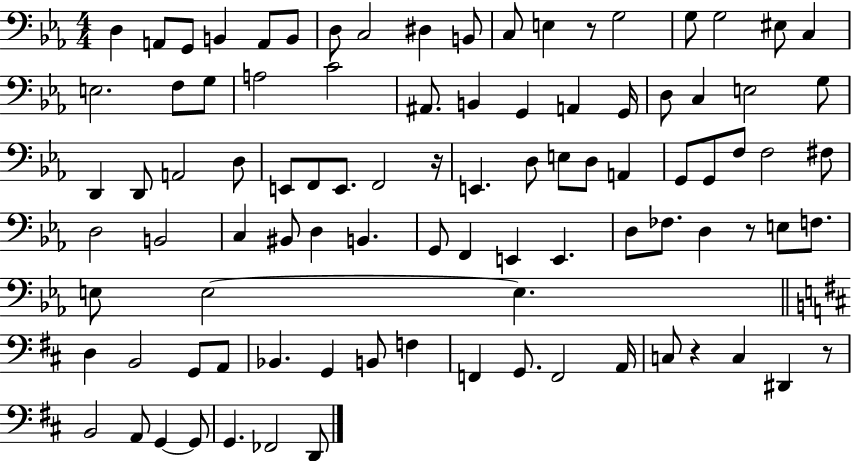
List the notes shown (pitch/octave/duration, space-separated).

D3/q A2/e G2/e B2/q A2/e B2/e D3/e C3/h D#3/q B2/e C3/e E3/q R/e G3/h G3/e G3/h E#3/e C3/q E3/h. F3/e G3/e A3/h C4/h A#2/e. B2/q G2/q A2/q G2/s D3/e C3/q E3/h G3/e D2/q D2/e A2/h D3/e E2/e F2/e E2/e. F2/h R/s E2/q. D3/e E3/e D3/e A2/q G2/e G2/e F3/e F3/h F#3/e D3/h B2/h C3/q B#2/e D3/q B2/q. G2/e F2/q E2/q E2/q. D3/e Fb3/e. D3/q R/e E3/e F3/e. E3/e E3/h E3/q. D3/q B2/h G2/e A2/e Bb2/q. G2/q B2/e F3/q F2/q G2/e. F2/h A2/s C3/e R/q C3/q D#2/q R/e B2/h A2/e G2/q G2/e G2/q. Fb2/h D2/e